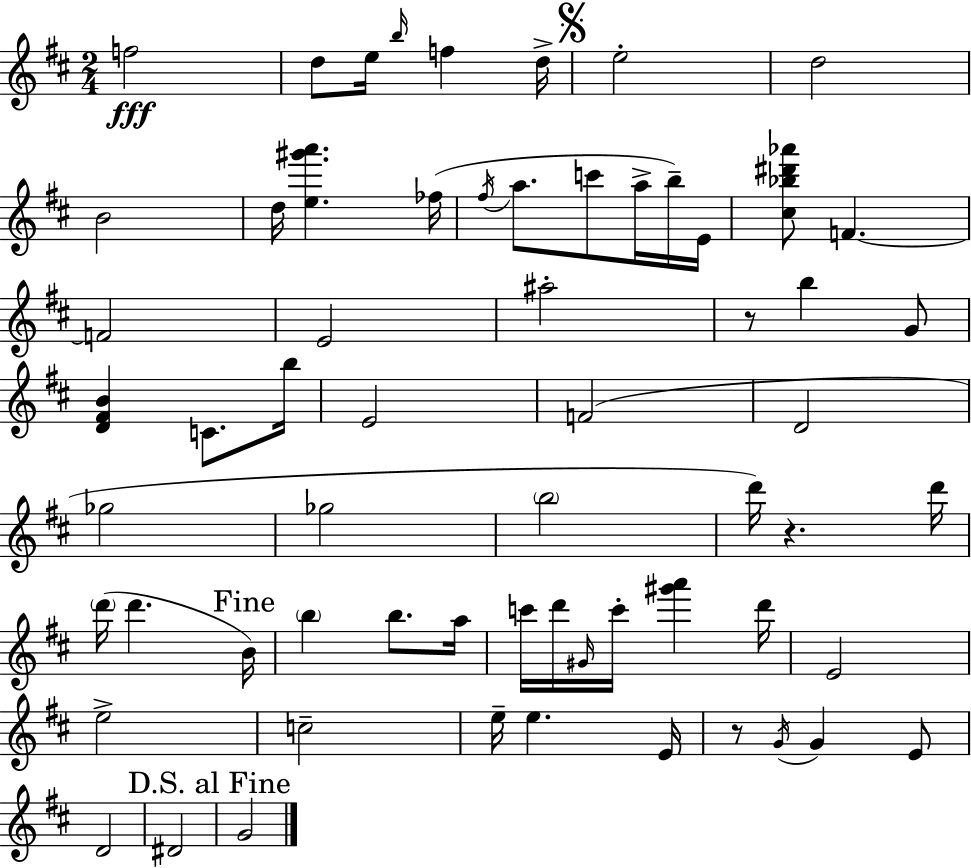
{
  \clef treble
  \numericTimeSignature
  \time 2/4
  \key d \major
  f''2\fff | d''8 e''16 \grace { b''16 } f''4 d''16-> | \mark \markup { \musicglyph "scripts.segno" } e''2-. | d''2 | \break b'2 | d''16 <e'' gis''' a'''>4. fes''16( | \acciaccatura { fis''16 } a''8. c'''8 a''16-> b''16--) e'16 | <cis'' bes'' dis''' aes'''>8 f'4.~ | \break f'2 | e'2 | ais''2-. | r8 b''4 g'8 | \break <d' fis' b'>4 c'8. b''16 | e'2 | f'2( | d'2 | \break ges''2 | ges''2 | \parenthesize b''2 | d'''16) r4. d'''16 | \break \parenthesize d'''16( d'''4. b'16) | \once \override Score.RehearsalMark.break-visibility = #begin-of-line-invisible \once \override Score.RehearsalMark.self-alignment-X = #RIGHT \mark "Fine" \parenthesize b''4 b''8. a''16 | c'''16 d'''16 \grace { gis'16 } c'''16-. <gis''' a'''>4 d'''16 | e'2 | \break e''2-> | c''2-- | e''16-- e''4. e'16 | r8 \acciaccatura { g'16 } g'4 e'8 | \break d'2 | dis'2 | g'2 | \once \override Score.RehearsalMark.break-visibility = #begin-of-line-invisible \once \override Score.RehearsalMark.self-alignment-X = #RIGHT \mark "D.S. al Fine" \bar "|."
}